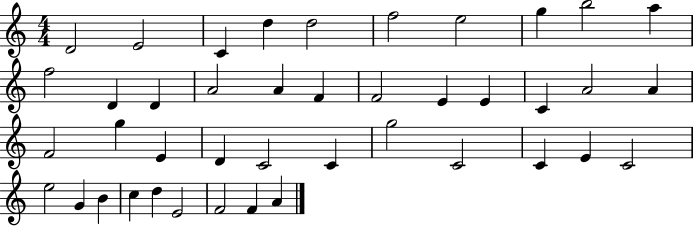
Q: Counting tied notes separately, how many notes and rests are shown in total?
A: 42